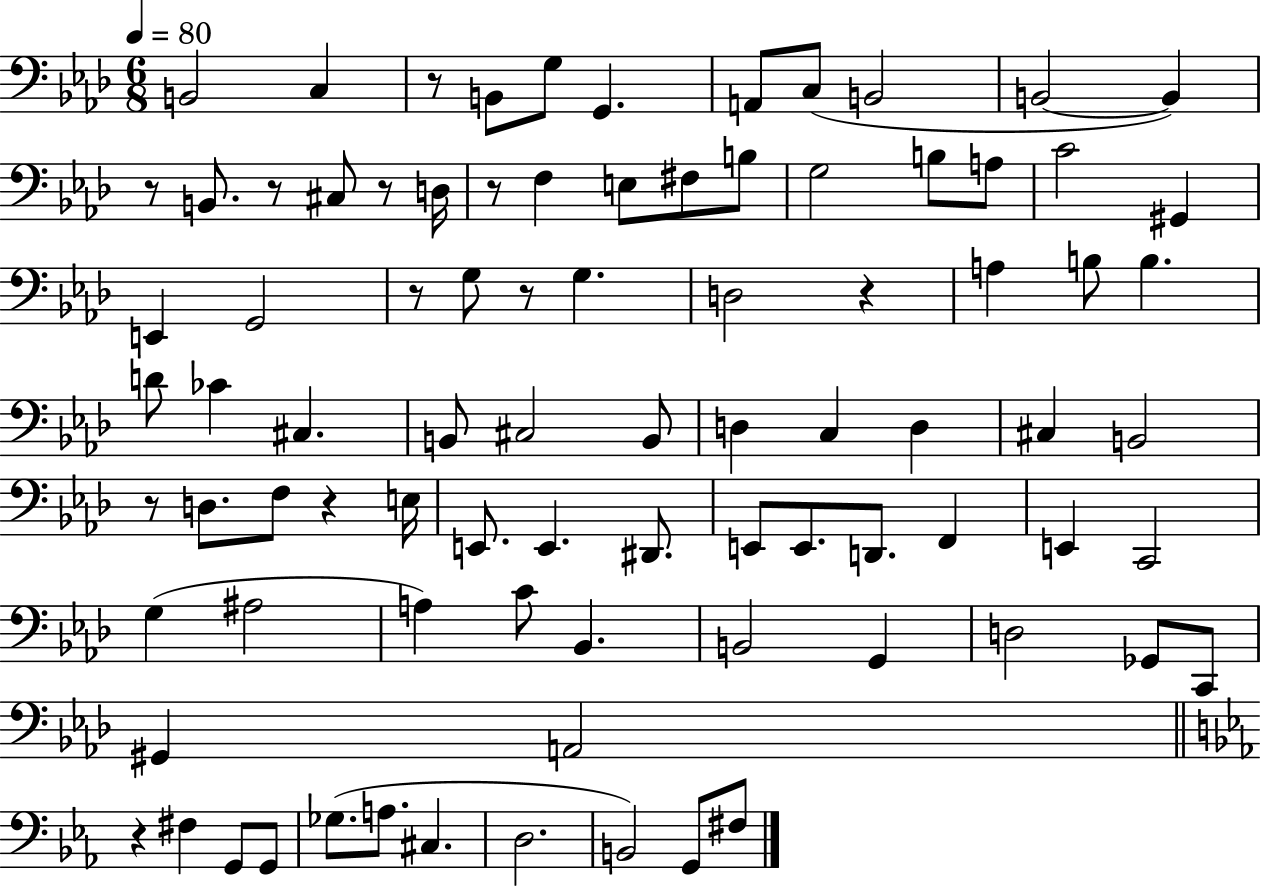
{
  \clef bass
  \numericTimeSignature
  \time 6/8
  \key aes \major
  \tempo 4 = 80
  b,2 c4 | r8 b,8 g8 g,4. | a,8 c8( b,2 | b,2~ b,4) | \break r8 b,8. r8 cis8 r8 d16 | r8 f4 e8 fis8 b8 | g2 b8 a8 | c'2 gis,4 | \break e,4 g,2 | r8 g8 r8 g4. | d2 r4 | a4 b8 b4. | \break d'8 ces'4 cis4. | b,8 cis2 b,8 | d4 c4 d4 | cis4 b,2 | \break r8 d8. f8 r4 e16 | e,8. e,4. dis,8. | e,8 e,8. d,8. f,4 | e,4 c,2 | \break g4( ais2 | a4) c'8 bes,4. | b,2 g,4 | d2 ges,8 c,8 | \break gis,4 a,2 | \bar "||" \break \key ees \major r4 fis4 g,8 g,8 | ges8.( a8. cis4. | d2. | b,2) g,8 fis8 | \break \bar "|."
}